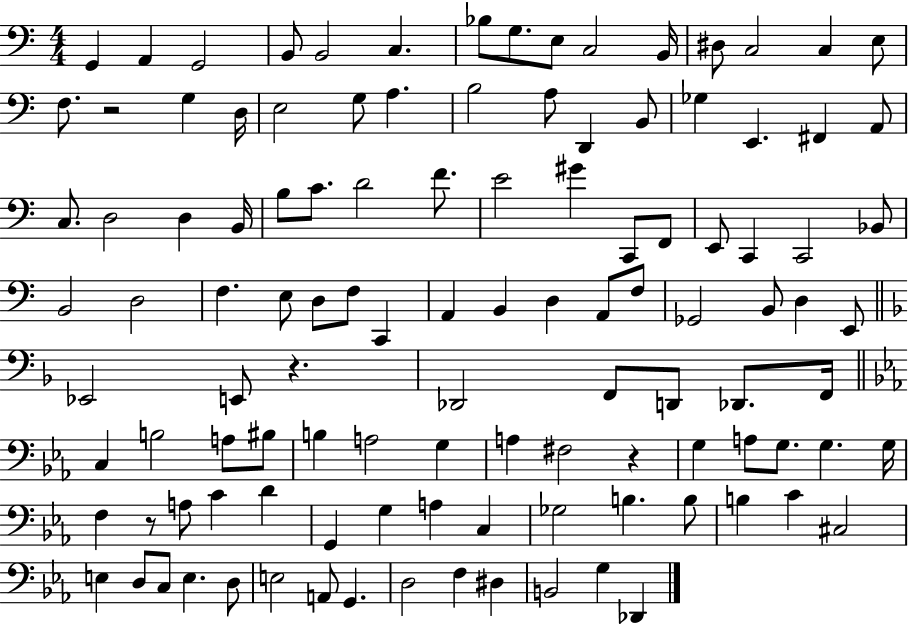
G2/q A2/q G2/h B2/e B2/h C3/q. Bb3/e G3/e. E3/e C3/h B2/s D#3/e C3/h C3/q E3/e F3/e. R/h G3/q D3/s E3/h G3/e A3/q. B3/h A3/e D2/q B2/e Gb3/q E2/q. F#2/q A2/e C3/e. D3/h D3/q B2/s B3/e C4/e. D4/h F4/e. E4/h G#4/q C2/e F2/e E2/e C2/q C2/h Bb2/e B2/h D3/h F3/q. E3/e D3/e F3/e C2/q A2/q B2/q D3/q A2/e F3/e Gb2/h B2/e D3/q E2/e Eb2/h E2/e R/q. Db2/h F2/e D2/e Db2/e. F2/s C3/q B3/h A3/e B#3/e B3/q A3/h G3/q A3/q F#3/h R/q G3/q A3/e G3/e. G3/q. G3/s F3/q R/e A3/e C4/q D4/q G2/q G3/q A3/q C3/q Gb3/h B3/q. B3/e B3/q C4/q C#3/h E3/q D3/e C3/e E3/q. D3/e E3/h A2/e G2/q. D3/h F3/q D#3/q B2/h G3/q Db2/q